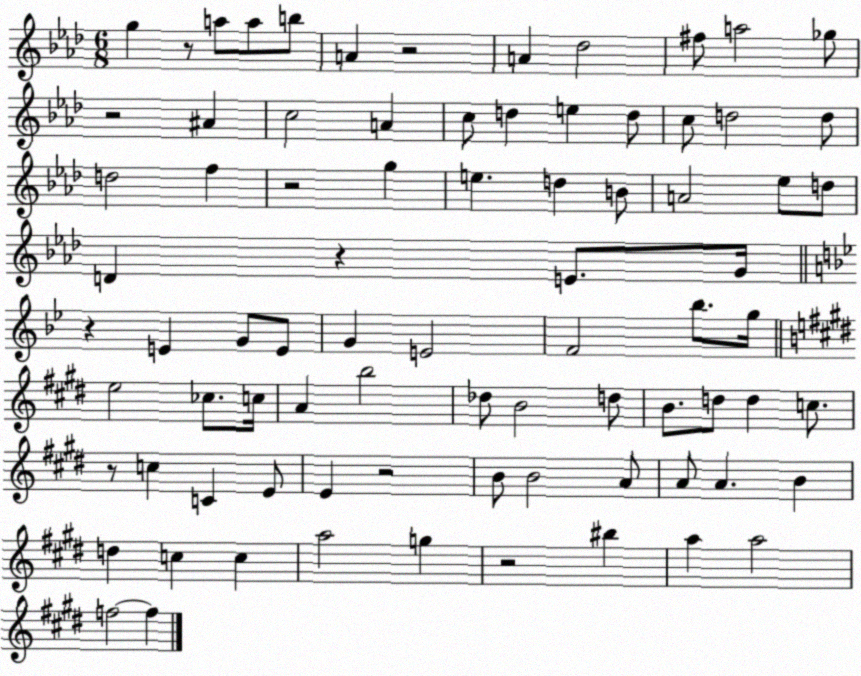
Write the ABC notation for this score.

X:1
T:
M:6/8
L:1/8
K:Ab
g2 z =a =a =b | =A2 z4 | =A2 d4 | ^f =a4 _g |
z4 ^A2 | c4 =A2 | c =d2 =e2 =d | c =d4 =d |
=d4 f2 | z4 g2 | =e3 =d2 =B | =A4 e =d |
=D2 z2 =E3/2 G/2 ||
K:Bb
z2 =E2 G =E | G2 =E4 | F4 b3/2 g/2 ||
K:E
e4 _c3/2 =c/2 | A2 b4 | _d B4 =d | B3/2 =d =d2 =c3/2 |
z =c2 =C2 E | E2 z4 | B B4 A | A A3 B2 |
=d2 =c2 =c2 | a4 =g2 | z4 ^b2 | a2 a4 |
=f4- =f2 |]